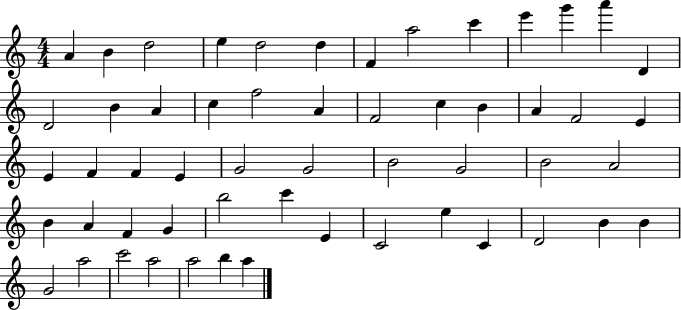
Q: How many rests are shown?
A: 0